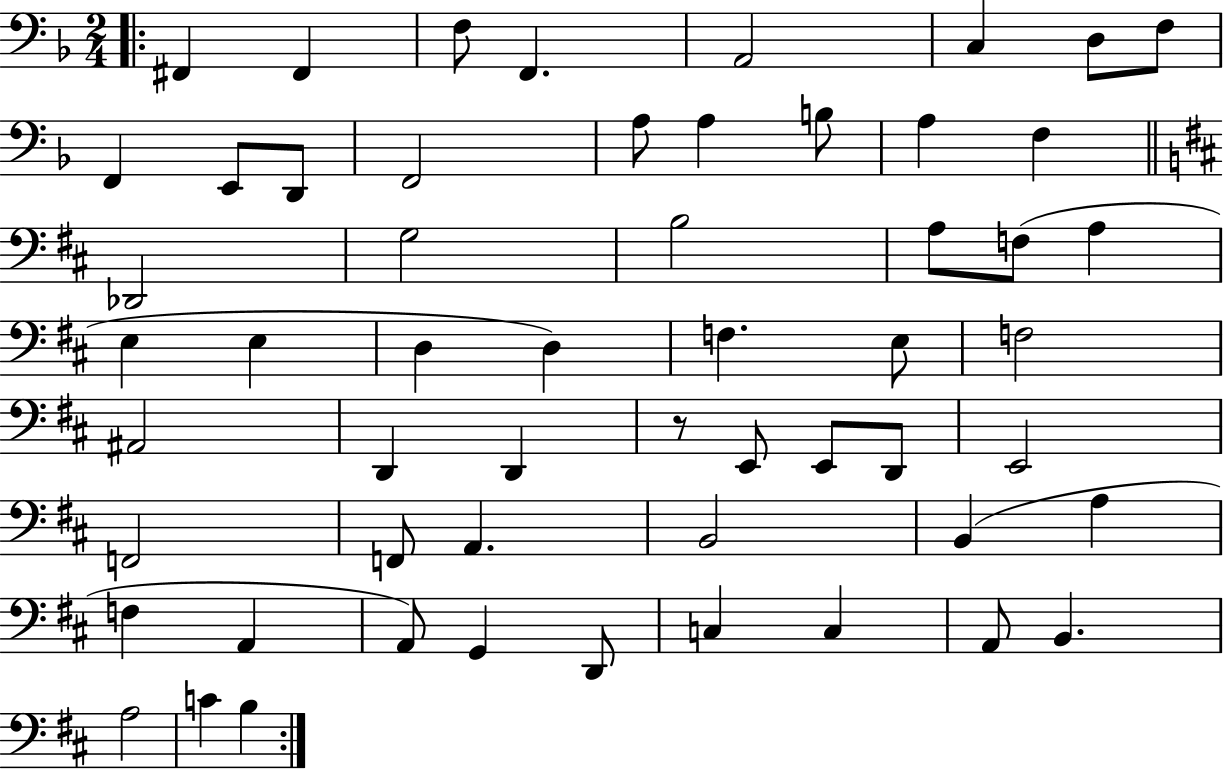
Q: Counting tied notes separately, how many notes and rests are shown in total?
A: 56